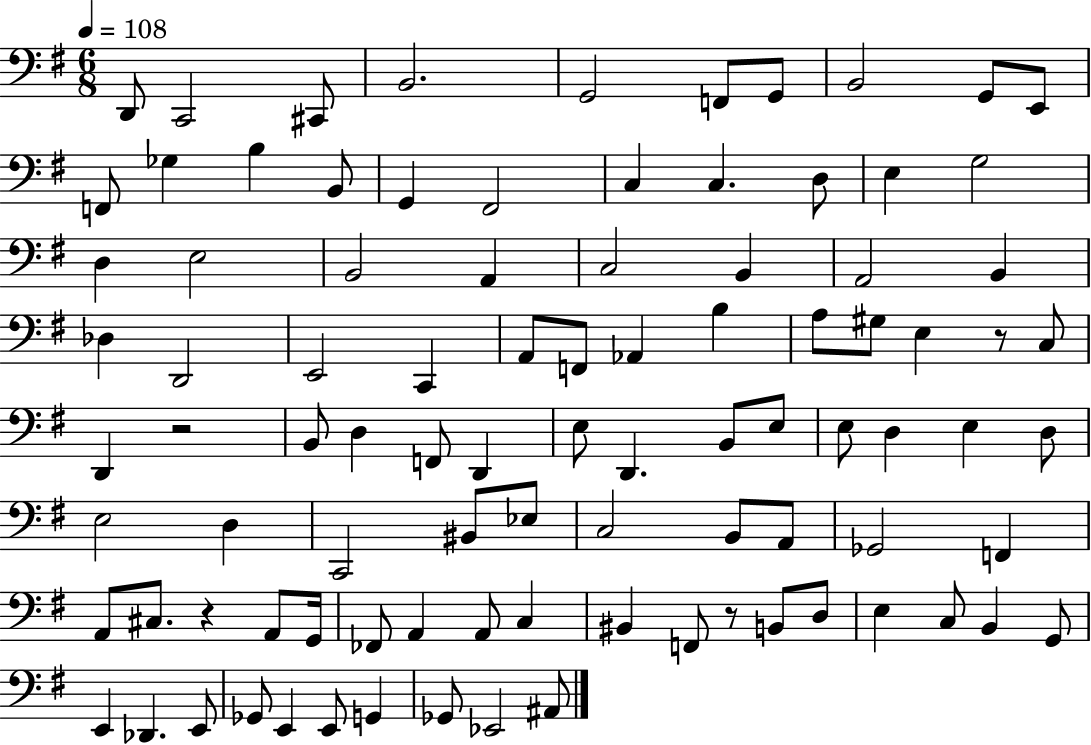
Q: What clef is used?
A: bass